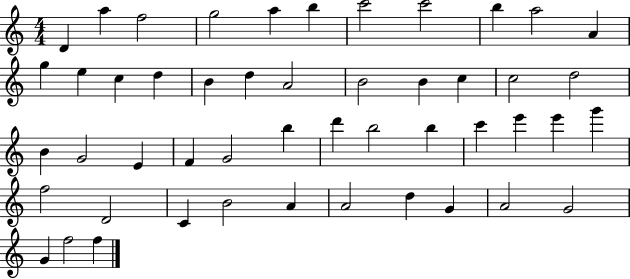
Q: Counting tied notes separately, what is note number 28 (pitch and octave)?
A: G4